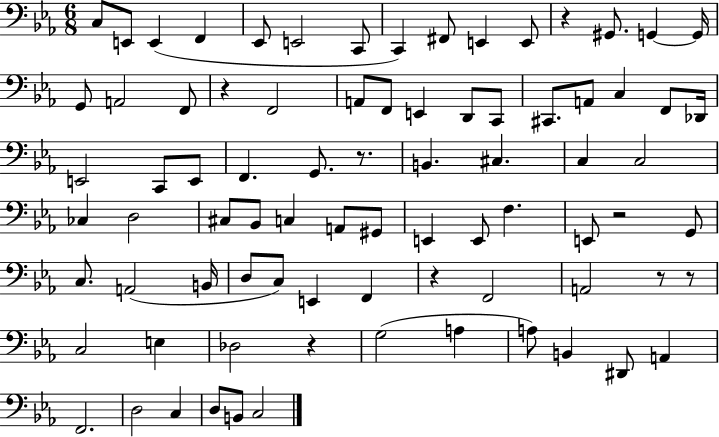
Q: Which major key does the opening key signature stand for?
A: Eb major